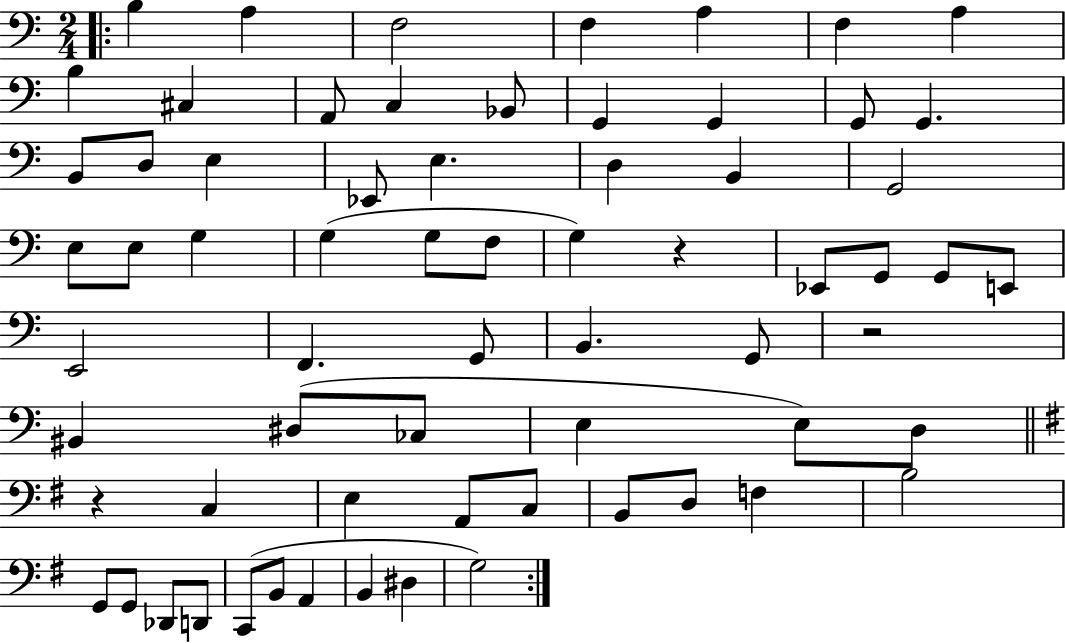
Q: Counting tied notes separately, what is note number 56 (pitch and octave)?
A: G2